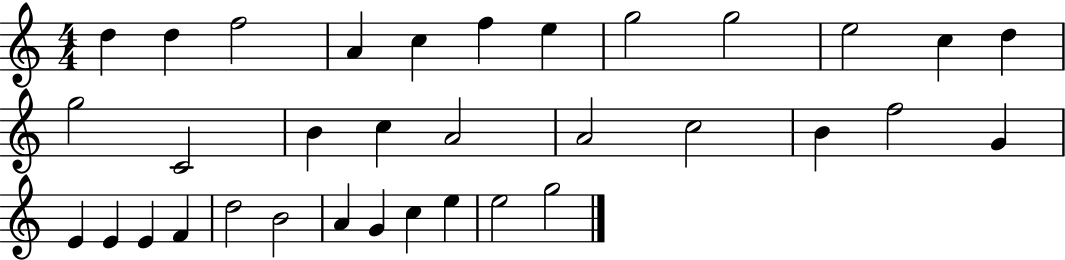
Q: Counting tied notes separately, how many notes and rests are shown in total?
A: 34